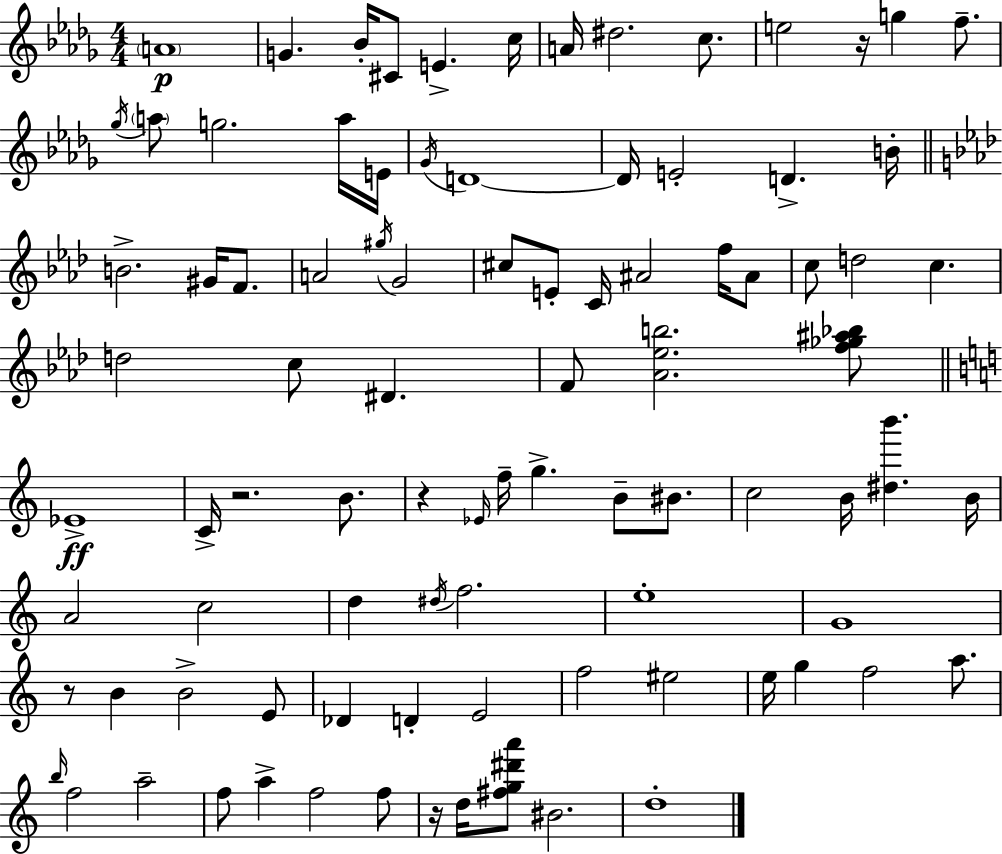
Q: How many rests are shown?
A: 5